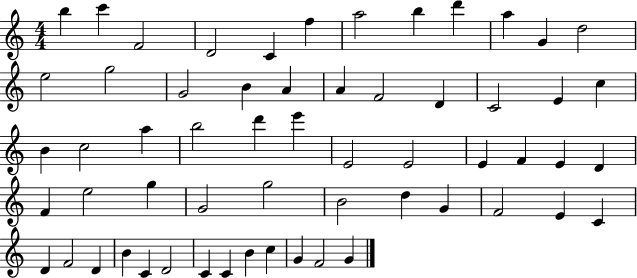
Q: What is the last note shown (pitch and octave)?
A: G4